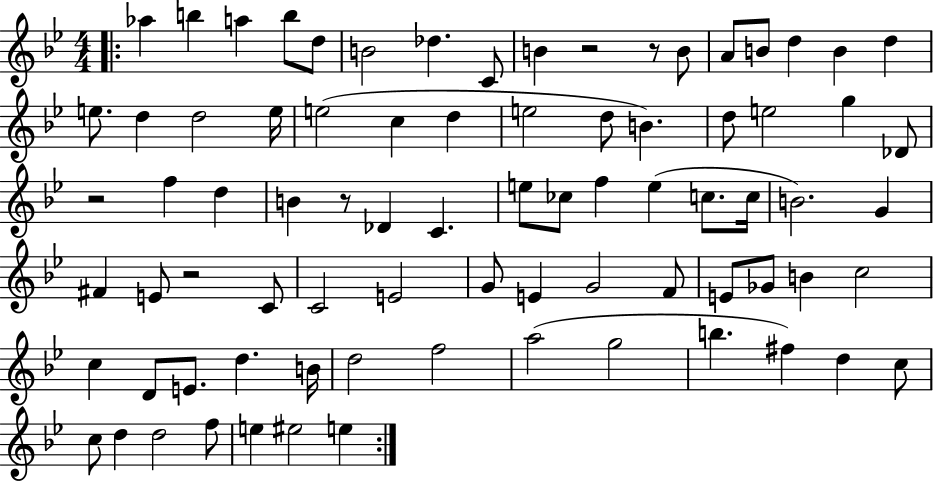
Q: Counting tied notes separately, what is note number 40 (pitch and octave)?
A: C5